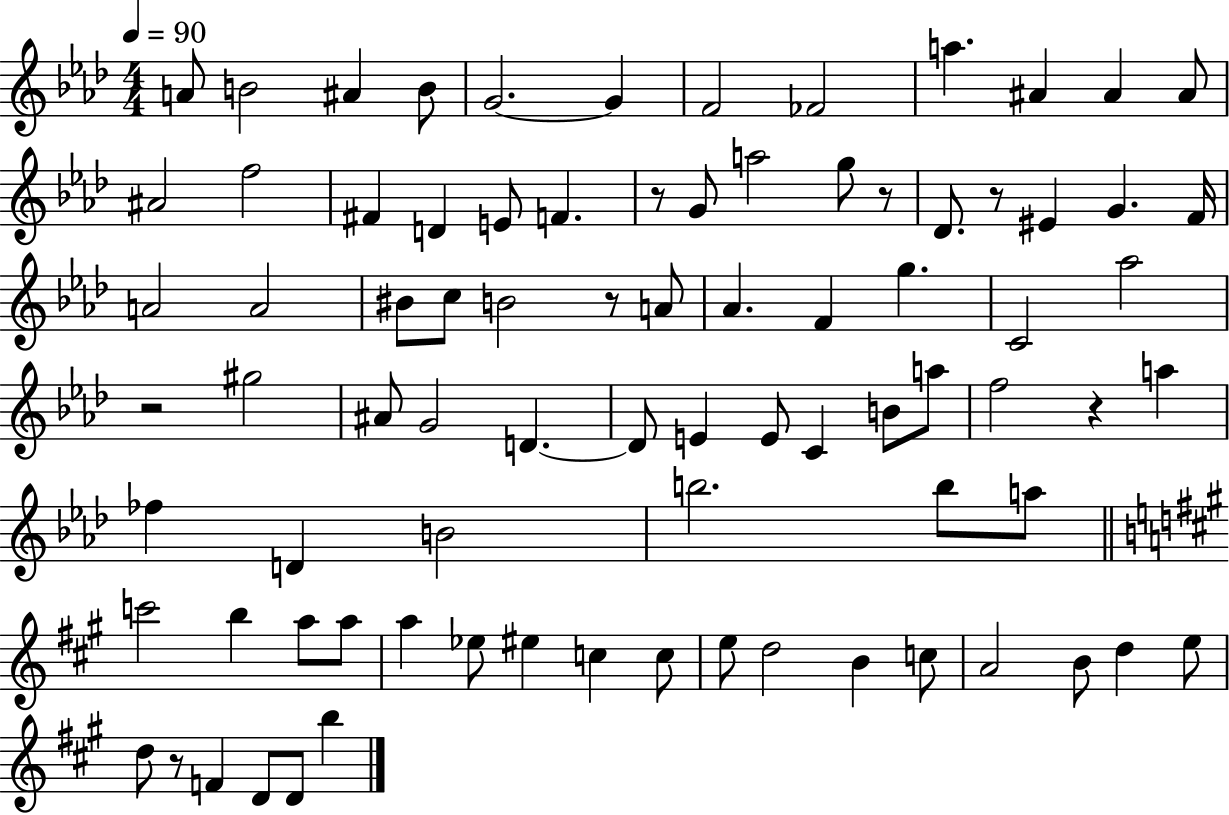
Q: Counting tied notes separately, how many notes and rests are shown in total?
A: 83